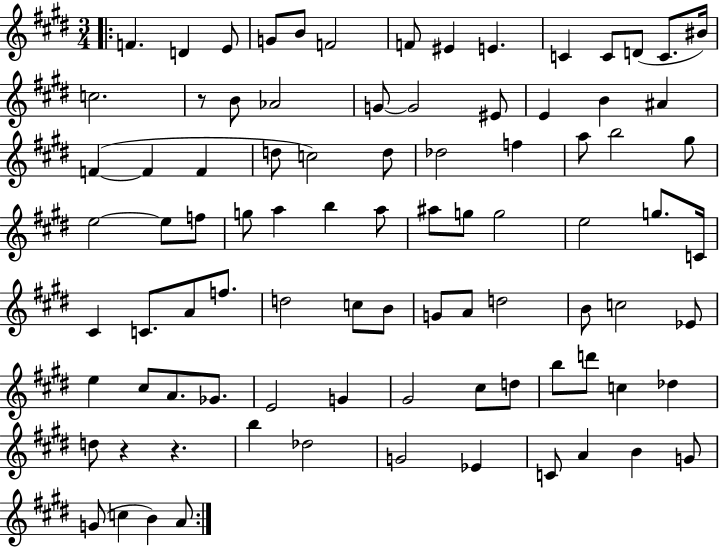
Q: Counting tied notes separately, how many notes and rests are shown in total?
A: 89